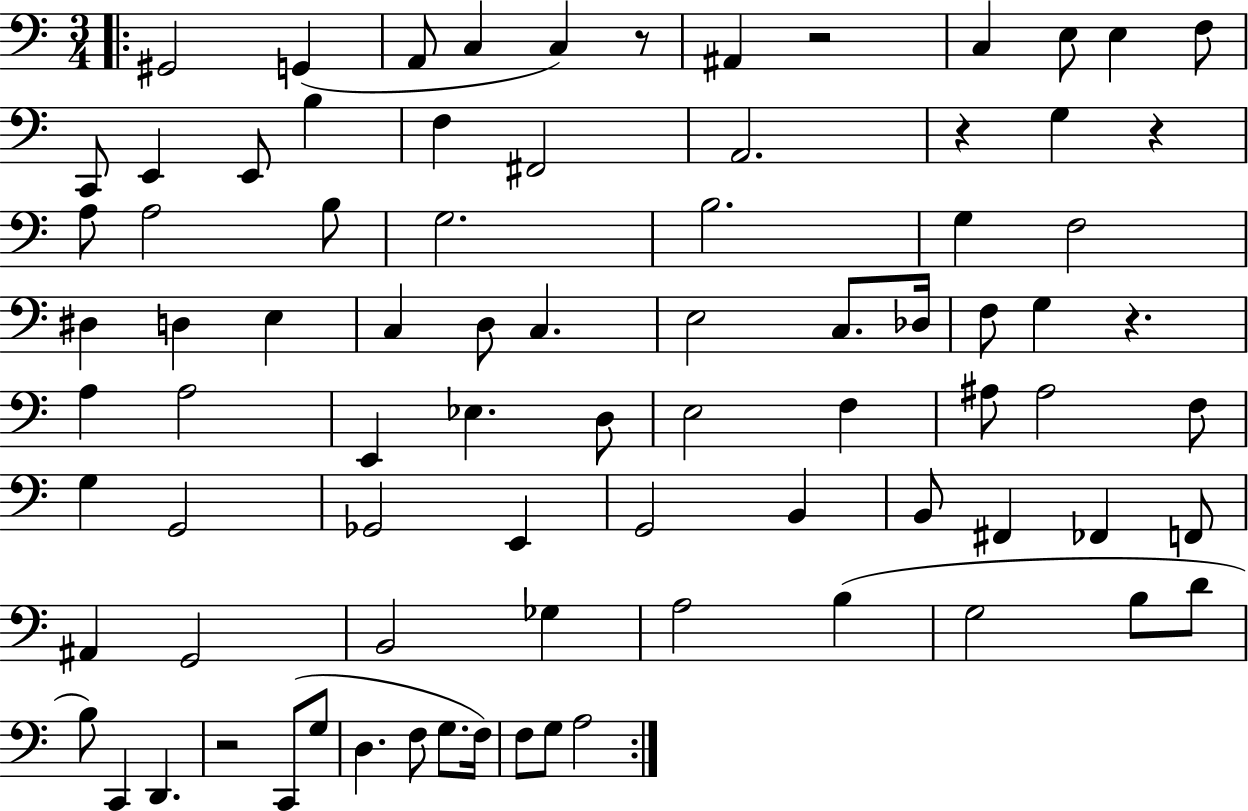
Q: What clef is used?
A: bass